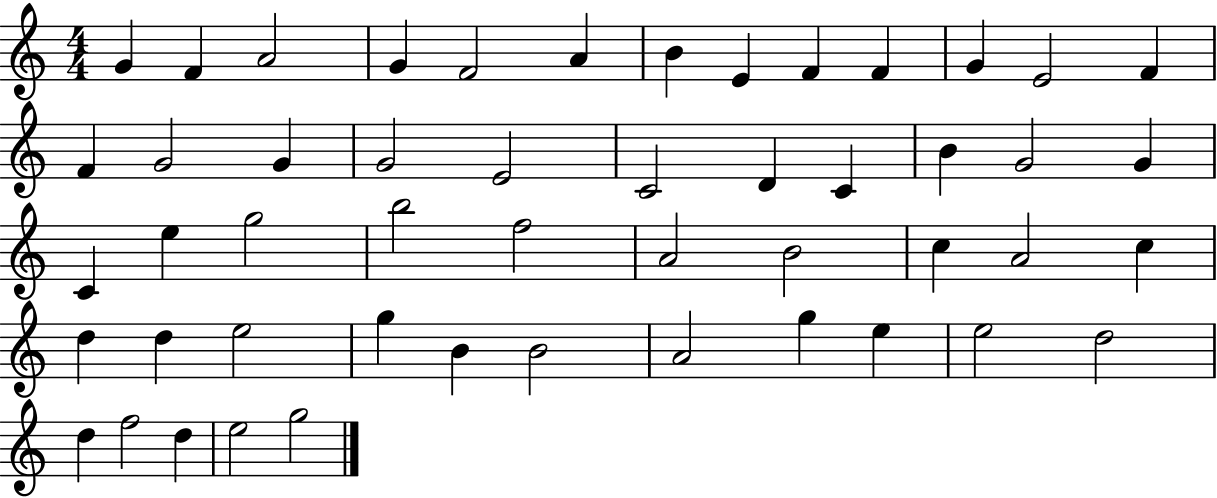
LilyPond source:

{
  \clef treble
  \numericTimeSignature
  \time 4/4
  \key c \major
  g'4 f'4 a'2 | g'4 f'2 a'4 | b'4 e'4 f'4 f'4 | g'4 e'2 f'4 | \break f'4 g'2 g'4 | g'2 e'2 | c'2 d'4 c'4 | b'4 g'2 g'4 | \break c'4 e''4 g''2 | b''2 f''2 | a'2 b'2 | c''4 a'2 c''4 | \break d''4 d''4 e''2 | g''4 b'4 b'2 | a'2 g''4 e''4 | e''2 d''2 | \break d''4 f''2 d''4 | e''2 g''2 | \bar "|."
}